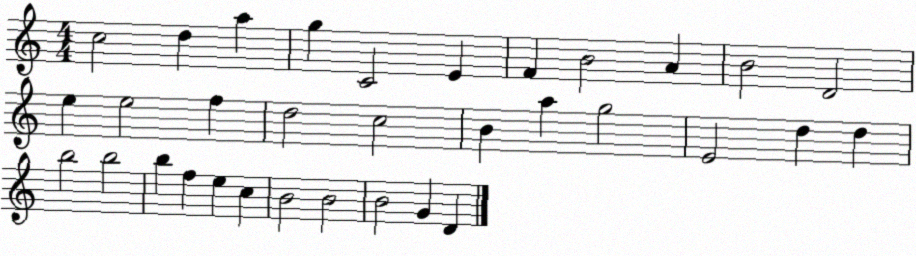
X:1
T:
M:4/4
L:1/8
K:C
c4 d2 a2 | g2 C4 E2 | F2 B4 A2 | B4 D4 |
e2 e4 f2 | d4 c4 | B2 a2 g4 | E4 d2 d2 |
b4 b4 | b2 f2 e2 c2 | B4 B4 | B4 G2 D2 |]